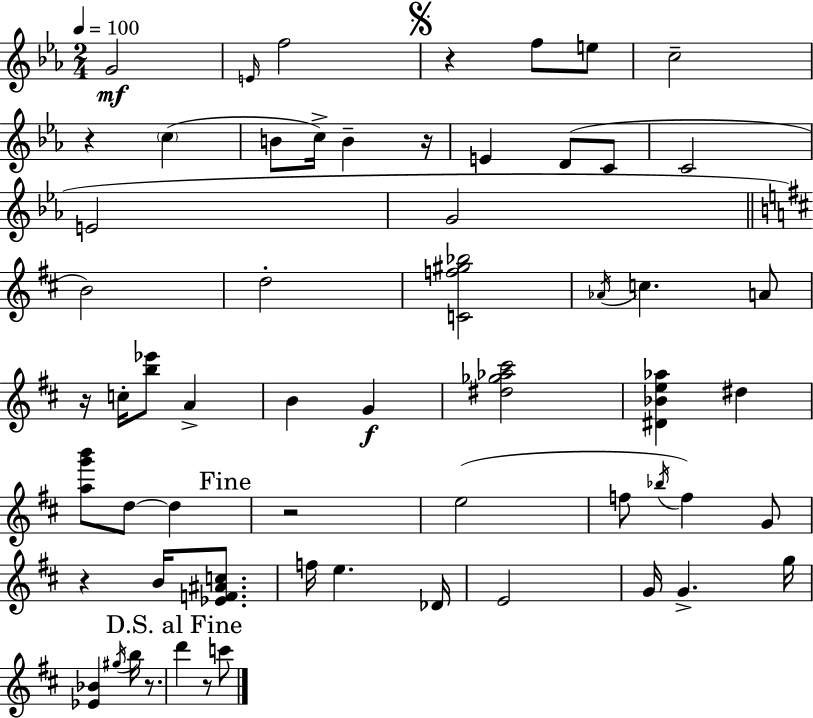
G4/h {E4/s} F5/h R/q F5/e E5/e C5/h R/q C5/q B4/e C5/s B4/q R/s E4/q D4/e C4/e C4/h E4/h G4/h B4/h D5/h [C4,F5,G#5,Bb5]/h {Ab4/s} C5/q. A4/e R/s C5/s [B5,Eb6]/e A4/q B4/q G4/q [D#5,Gb5,Ab5,C#6]/h [D#4,Bb4,E5,Ab5]/q D#5/q [A5,G6,B6]/e D5/e D5/q R/h E5/h F5/e {Bb5/s} F5/q G4/e R/q B4/s [Eb4,F4,A#4,C5]/e. F5/s E5/q. Db4/s E4/h G4/s G4/q. G5/s [Eb4,Bb4]/q {G#5/s} B5/s R/e. D6/q R/e C6/e